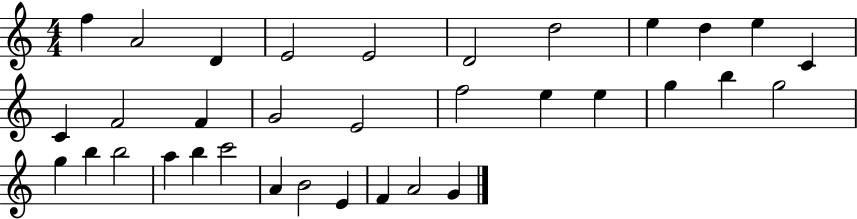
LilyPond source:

{
  \clef treble
  \numericTimeSignature
  \time 4/4
  \key c \major
  f''4 a'2 d'4 | e'2 e'2 | d'2 d''2 | e''4 d''4 e''4 c'4 | \break c'4 f'2 f'4 | g'2 e'2 | f''2 e''4 e''4 | g''4 b''4 g''2 | \break g''4 b''4 b''2 | a''4 b''4 c'''2 | a'4 b'2 e'4 | f'4 a'2 g'4 | \break \bar "|."
}